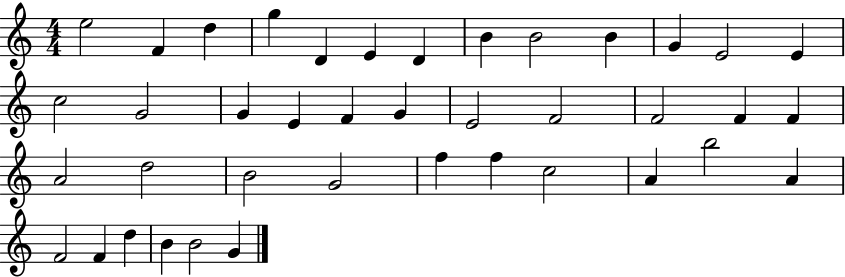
X:1
T:
M:4/4
L:1/8
K:C
e4 F2 d2 | g2 D2 E2 D2 | B2 B4 B2 | G2 E4 E2 |
c4 G4 | G2 E2 F2 G2 | E4 F4 | F4 F2 F2 |
A4 d4 | B4 G4 | f2 f2 c4 | A2 b4 A2 |
F4 F2 d2 | B2 B4 G2 |]